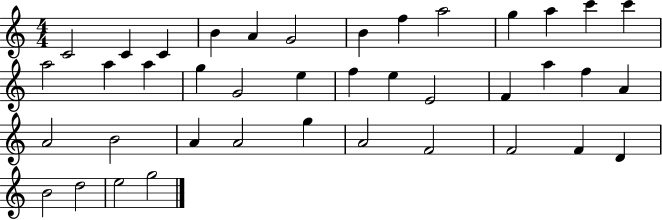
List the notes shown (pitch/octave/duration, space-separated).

C4/h C4/q C4/q B4/q A4/q G4/h B4/q F5/q A5/h G5/q A5/q C6/q C6/q A5/h A5/q A5/q G5/q G4/h E5/q F5/q E5/q E4/h F4/q A5/q F5/q A4/q A4/h B4/h A4/q A4/h G5/q A4/h F4/h F4/h F4/q D4/q B4/h D5/h E5/h G5/h